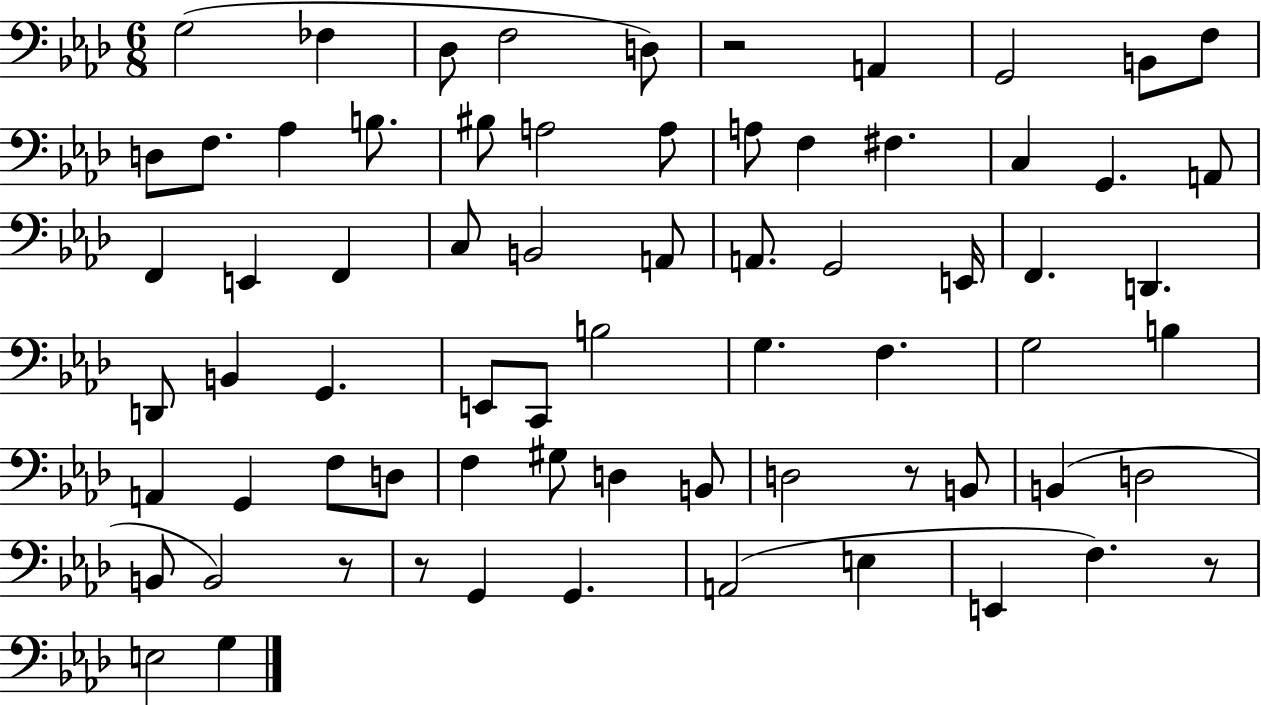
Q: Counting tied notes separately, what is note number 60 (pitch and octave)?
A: A2